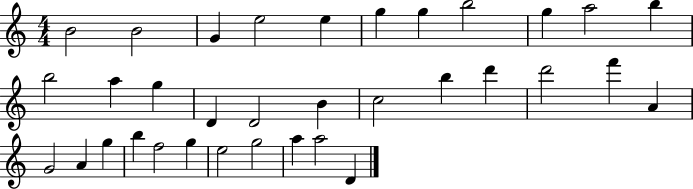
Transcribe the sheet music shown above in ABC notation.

X:1
T:
M:4/4
L:1/8
K:C
B4 B4 | G2 e4 e2 | g2 g2 b4 | g2 a4 b2 |
b4 a2 g2 | D2 D4 B2 | c4 b2 d'2 | d'4 f'2 A2 |
G4 A2 g2 | b2 f4 g2 | e4 g4 | a2 a4 D2 |]